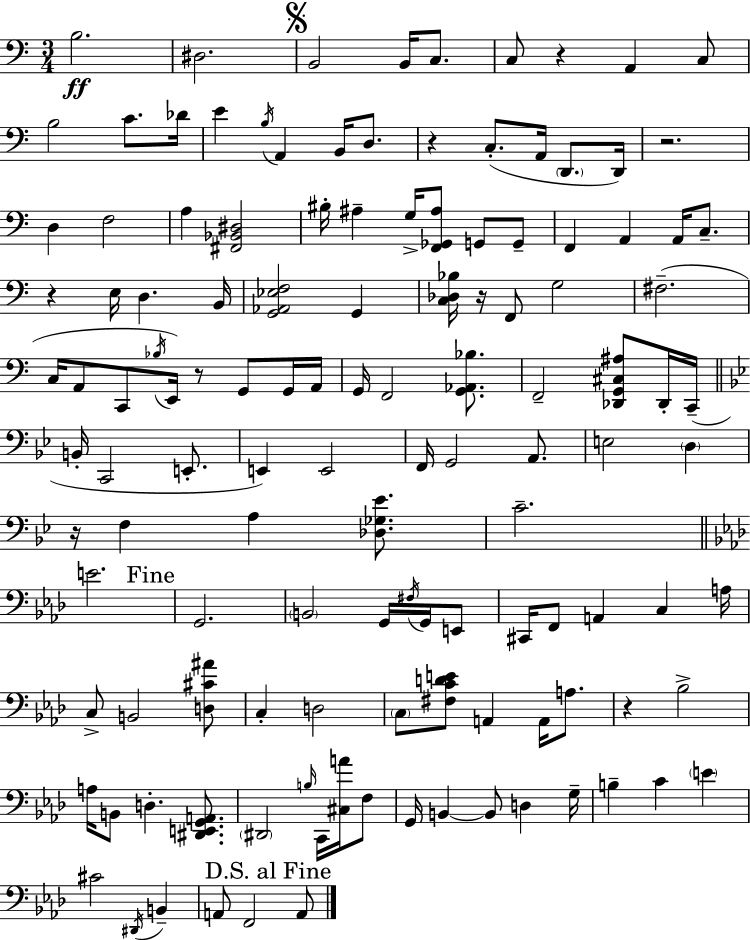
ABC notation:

X:1
T:
M:3/4
L:1/8
K:C clef=bass
!ff!B,6 | ^D,6 !segno!| B,,4 B,,/2 C,3/2 | C, z2 A,,2 C, |
B,4 C3/2 _D/2 | E2 {/B,/2} A,,2 B,,/2 D,3/2 | z2 (.C,3/2 A,,/2 D,,3/2 D,,/2) | z6 |
D,2 F,4 | A,2 [^F,,_B,,^D,]4 | .^B,/2 !tenuto!^A,2 !accent!G,/2 [F,,_G,,^A,] =G,, !tenuto!=G,, | F,,2 A,,2 A,,/2 !tenuto!C,3/2 |
z2 E,/2 D,3 B,,/2 | [G,,_A,,_E,F,]4 G,,2 | [C,_D,_B,]/2 z/2 F,, G,4 | (!tenuto!^F,6 |
C,/2 A,, C,, {/_B,/2} E,,/2) z G,, G,,/2 A,,/2 | G,,/2 F,,4 [G,,_A,,_B,]3/2 | !tenuto!F,,4 [_D,,G,,^C,^A,] ._D,,/2 (!tenuto!=C,,/2 ||
K:Bb clef=bass
.=B,,/2 C,,4 .=E,,3/2 | =E,,2) =E,,4 | F,,/2 G,,4 A,,3/2 | =E,4 D,2 |
z/2 F,2 A,2 [_D,_G,E]3/2 | !tenuto!C6 ||
K:Ab clef=bass
=E6 "^Fine"| G,,6 | =B,,4 G,,/2 {/^F,/2} G,,/2 =E,, | ^C,,/2 F,, =A,,2 =C,2 =A,/2 |
!accent!C, =B,,4 [=D,^C^A] | .C,2 =D,4 | C, [^F,C=D=E] =A,,2 =A,,/2 =A,3/2 | z2 !accent!B,4 |
=A,/2 =B,, .=D,3 [^D,,=E,,G,,=A,,]3/2 | ^D,,4 {=B,/2} C,,/2 [^C,=A]/2 F, | G,,/2 =B,,2- =B,, =D,2 !tenuto!G,/2 | !tenuto!=B,2 C2 =E2 |
^C4 {/^D,,/2} !tenuto!=B,,2 | =A,, F,,4 =A,, "^D.S. al Fine"|]